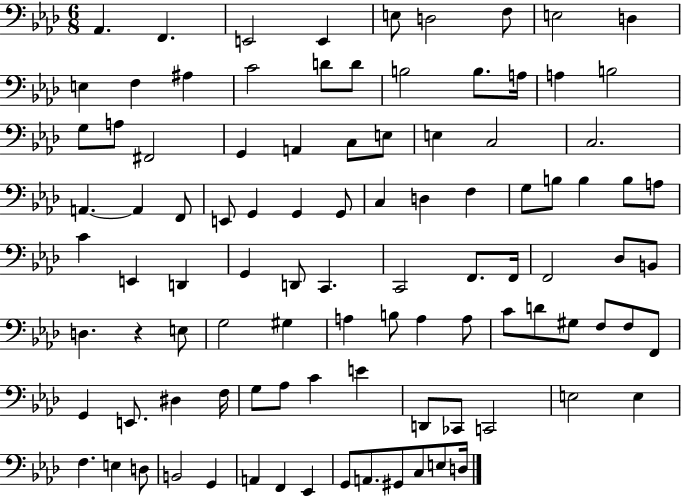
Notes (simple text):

Ab2/q. F2/q. E2/h E2/q E3/e D3/h F3/e E3/h D3/q E3/q F3/q A#3/q C4/h D4/e D4/e B3/h B3/e. A3/s A3/q B3/h G3/e A3/e F#2/h G2/q A2/q C3/e E3/e E3/q C3/h C3/h. A2/q. A2/q F2/e E2/e G2/q G2/q G2/e C3/q D3/q F3/q G3/e B3/e B3/q B3/e A3/e C4/q E2/q D2/q G2/q D2/e C2/q. C2/h F2/e. F2/s F2/h Db3/e B2/e D3/q. R/q E3/e G3/h G#3/q A3/q B3/e A3/q A3/e C4/e D4/e G#3/e F3/e F3/e F2/e G2/q E2/e. D#3/q F3/s G3/e Ab3/e C4/q E4/q D2/e Cb2/e C2/h E3/h E3/q F3/q. E3/q D3/e B2/h G2/q A2/q F2/q Eb2/q G2/e A2/e. G#2/e C3/e E3/e D3/s